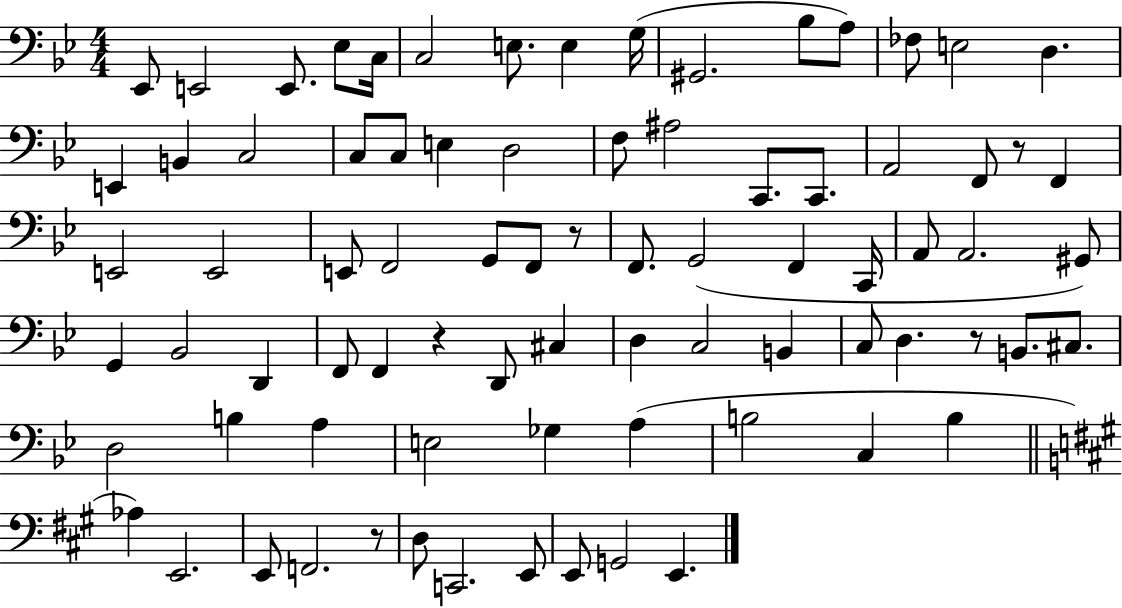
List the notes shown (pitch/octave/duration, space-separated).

Eb2/e E2/h E2/e. Eb3/e C3/s C3/h E3/e. E3/q G3/s G#2/h. Bb3/e A3/e Fb3/e E3/h D3/q. E2/q B2/q C3/h C3/e C3/e E3/q D3/h F3/e A#3/h C2/e. C2/e. A2/h F2/e R/e F2/q E2/h E2/h E2/e F2/h G2/e F2/e R/e F2/e. G2/h F2/q C2/s A2/e A2/h. G#2/e G2/q Bb2/h D2/q F2/e F2/q R/q D2/e C#3/q D3/q C3/h B2/q C3/e D3/q. R/e B2/e. C#3/e. D3/h B3/q A3/q E3/h Gb3/q A3/q B3/h C3/q B3/q Ab3/q E2/h. E2/e F2/h. R/e D3/e C2/h. E2/e E2/e G2/h E2/q.